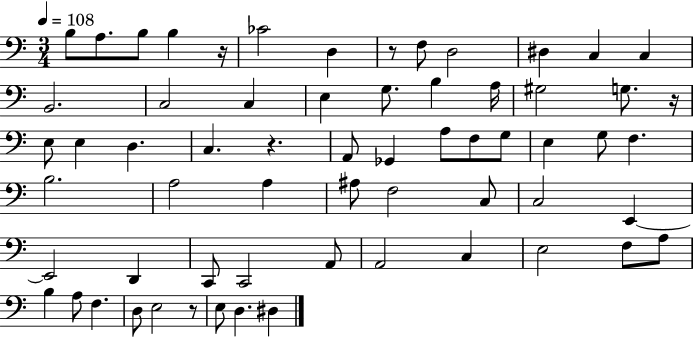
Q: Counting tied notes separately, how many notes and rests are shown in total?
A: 63